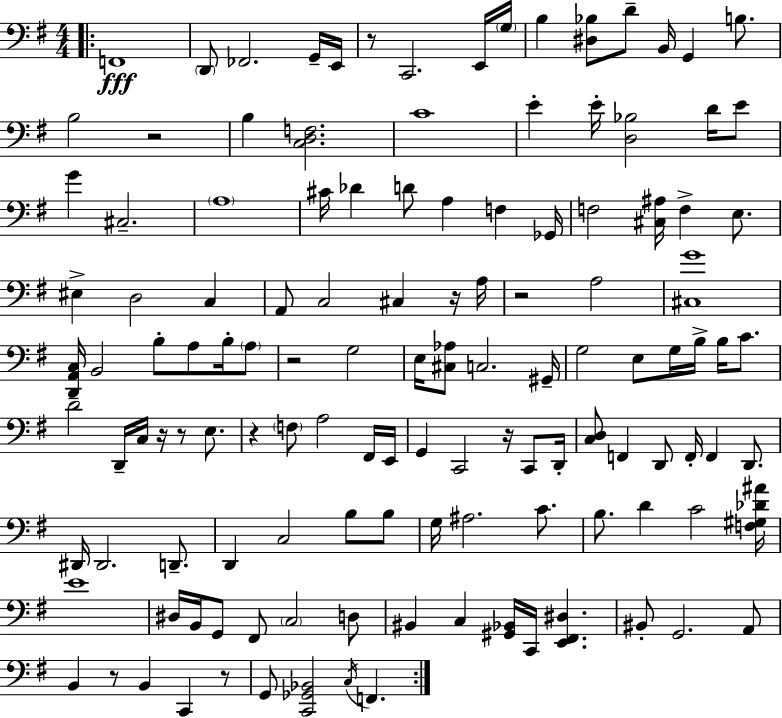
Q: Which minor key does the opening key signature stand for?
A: E minor